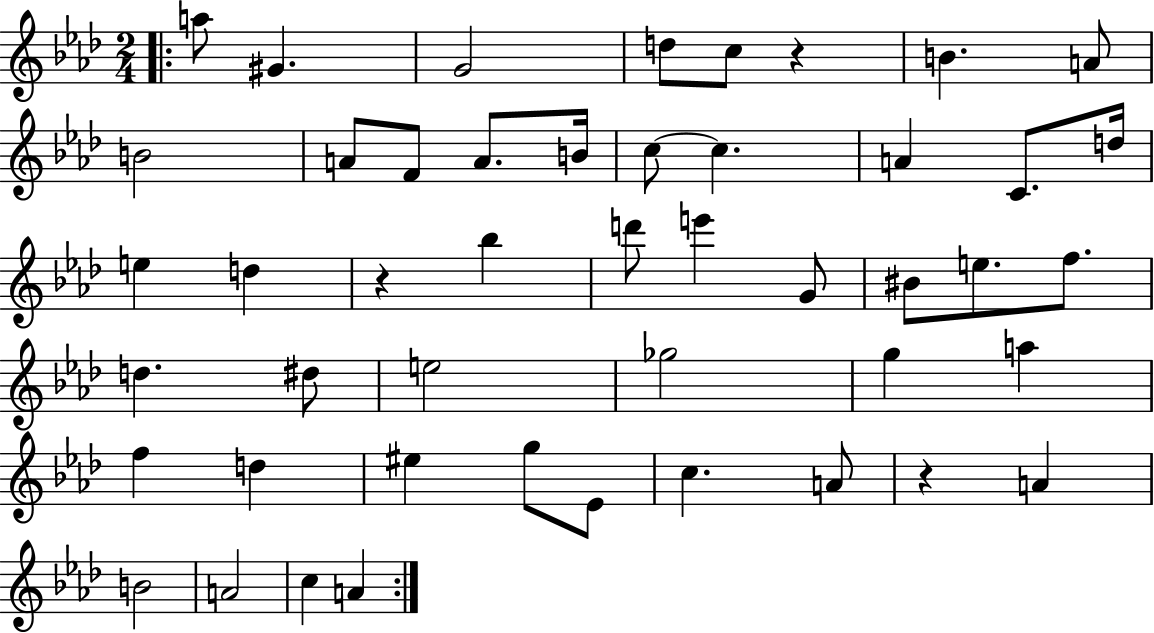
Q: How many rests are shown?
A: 3